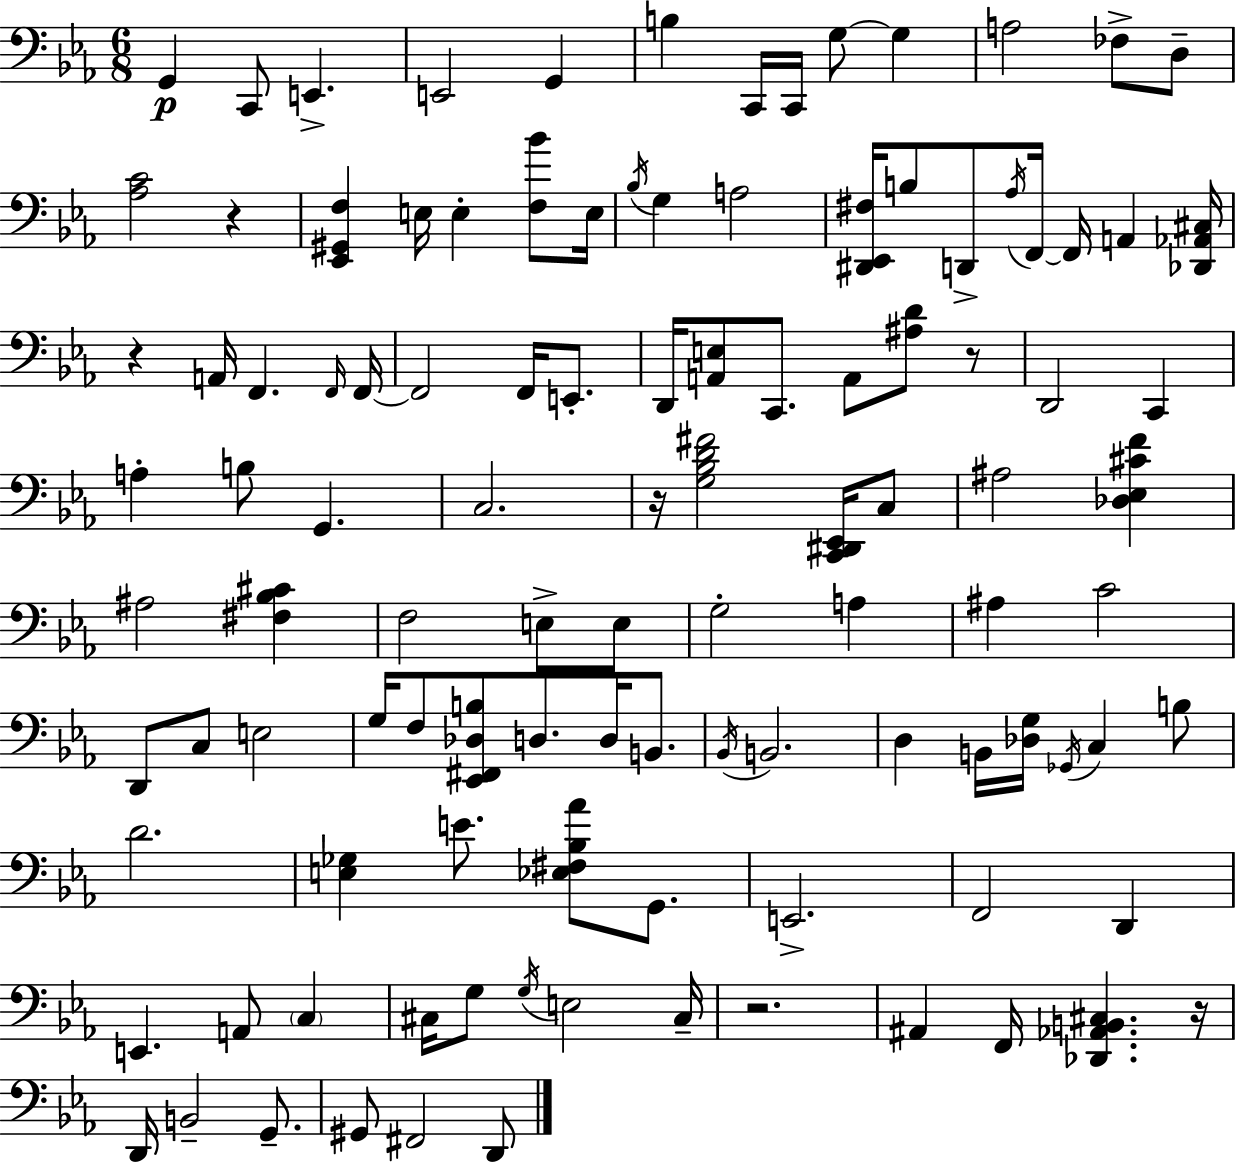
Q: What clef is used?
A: bass